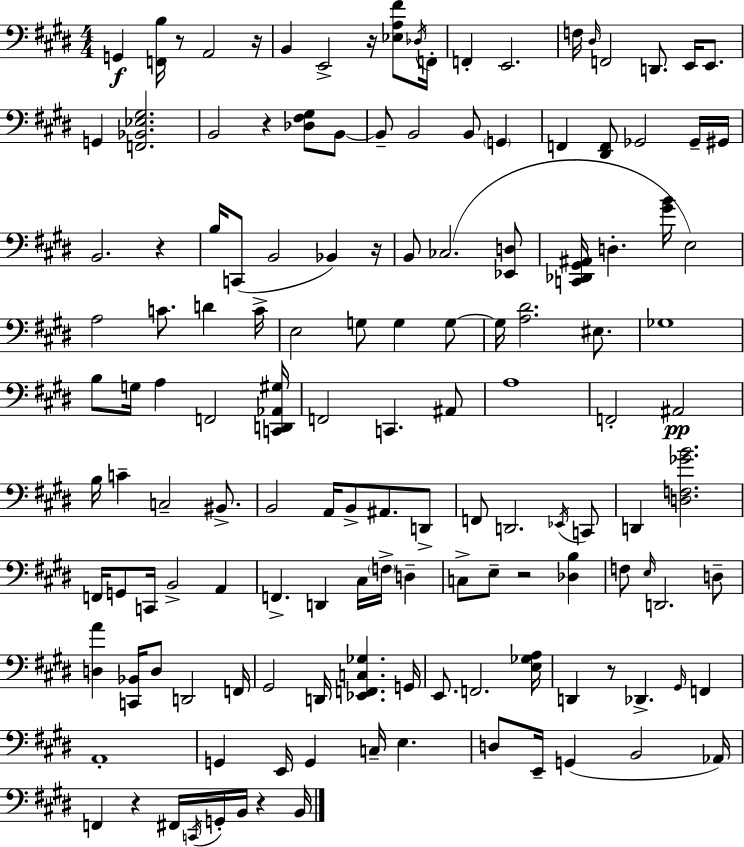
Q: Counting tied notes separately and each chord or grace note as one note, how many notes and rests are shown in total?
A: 140